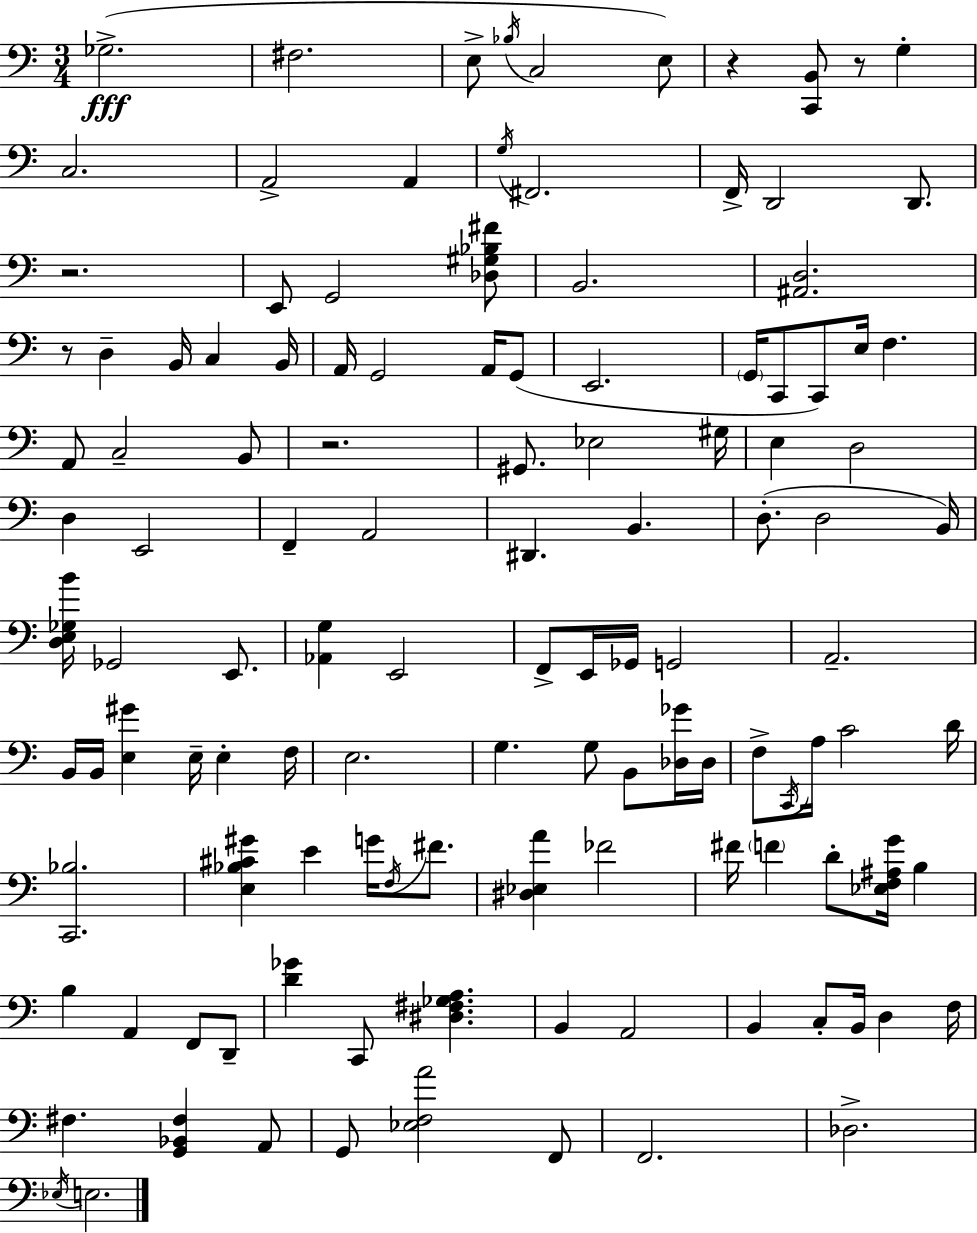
Gb3/h. F#3/h. E3/e {Bb3/s} C3/h E3/e R/q [C2,B2]/e R/e G3/q C3/h. A2/h A2/q {G3/s} F#2/h. F2/s D2/h D2/e. R/h. E2/e G2/h [Db3,G#3,Bb3,F#4]/e B2/h. [A#2,D3]/h. R/e D3/q B2/s C3/q B2/s A2/s G2/h A2/s G2/e E2/h. G2/s C2/e C2/e E3/s F3/q. A2/e C3/h B2/e R/h. G#2/e. Eb3/h G#3/s E3/q D3/h D3/q E2/h F2/q A2/h D#2/q. B2/q. D3/e. D3/h B2/s [D3,E3,Gb3,B4]/s Gb2/h E2/e. [Ab2,G3]/q E2/h F2/e E2/s Gb2/s G2/h A2/h. B2/s B2/s [E3,G#4]/q E3/s E3/q F3/s E3/h. G3/q. G3/e B2/e [Db3,Gb4]/s Db3/s F3/e {C2/s} A3/s C4/h D4/s [C2,Bb3]/h. [E3,Bb3,C#4,G#4]/q E4/q G4/s {F3/s} F#4/e. [D#3,Eb3,A4]/q Fb4/h F#4/s F4/q D4/e [Eb3,F3,A#3,G4]/s B3/q B3/q A2/q F2/e D2/e [D4,Gb4]/q C2/e [D#3,F#3,Gb3,A3]/q. B2/q A2/h B2/q C3/e B2/s D3/q F3/s F#3/q. [G2,Bb2,F#3]/q A2/e G2/e [Eb3,F3,A4]/h F2/e F2/h. Db3/h. {Eb3/s} E3/h.